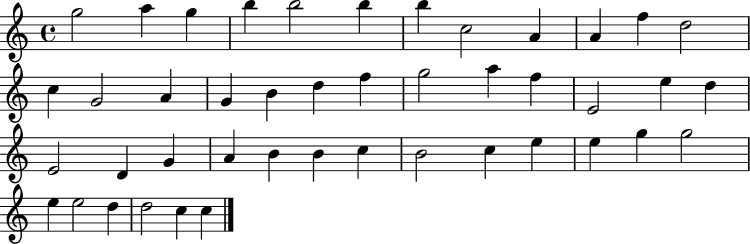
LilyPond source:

{
  \clef treble
  \time 4/4
  \defaultTimeSignature
  \key c \major
  g''2 a''4 g''4 | b''4 b''2 b''4 | b''4 c''2 a'4 | a'4 f''4 d''2 | \break c''4 g'2 a'4 | g'4 b'4 d''4 f''4 | g''2 a''4 f''4 | e'2 e''4 d''4 | \break e'2 d'4 g'4 | a'4 b'4 b'4 c''4 | b'2 c''4 e''4 | e''4 g''4 g''2 | \break e''4 e''2 d''4 | d''2 c''4 c''4 | \bar "|."
}